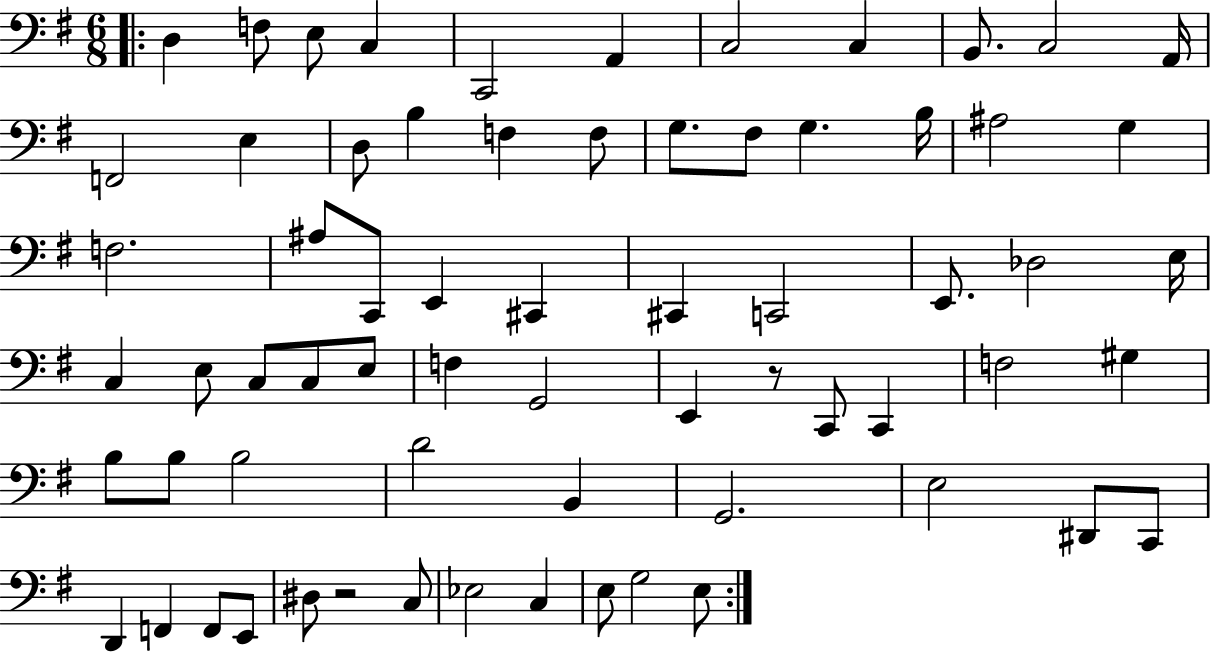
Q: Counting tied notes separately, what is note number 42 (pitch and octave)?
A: C2